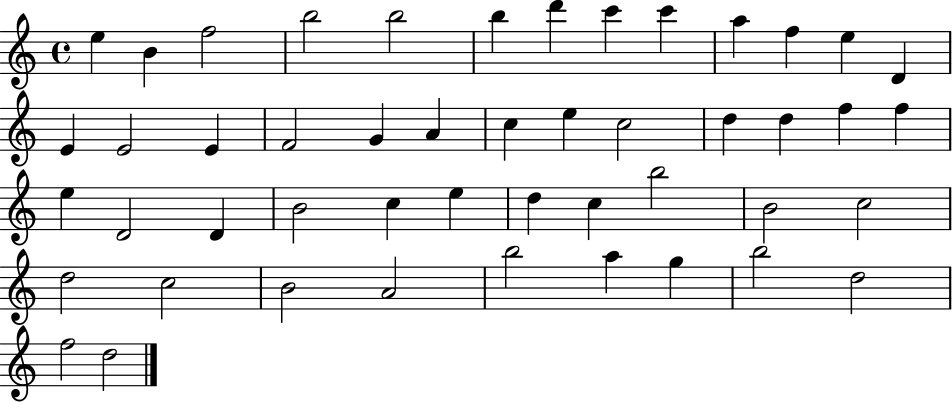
{
  \clef treble
  \time 4/4
  \defaultTimeSignature
  \key c \major
  e''4 b'4 f''2 | b''2 b''2 | b''4 d'''4 c'''4 c'''4 | a''4 f''4 e''4 d'4 | \break e'4 e'2 e'4 | f'2 g'4 a'4 | c''4 e''4 c''2 | d''4 d''4 f''4 f''4 | \break e''4 d'2 d'4 | b'2 c''4 e''4 | d''4 c''4 b''2 | b'2 c''2 | \break d''2 c''2 | b'2 a'2 | b''2 a''4 g''4 | b''2 d''2 | \break f''2 d''2 | \bar "|."
}